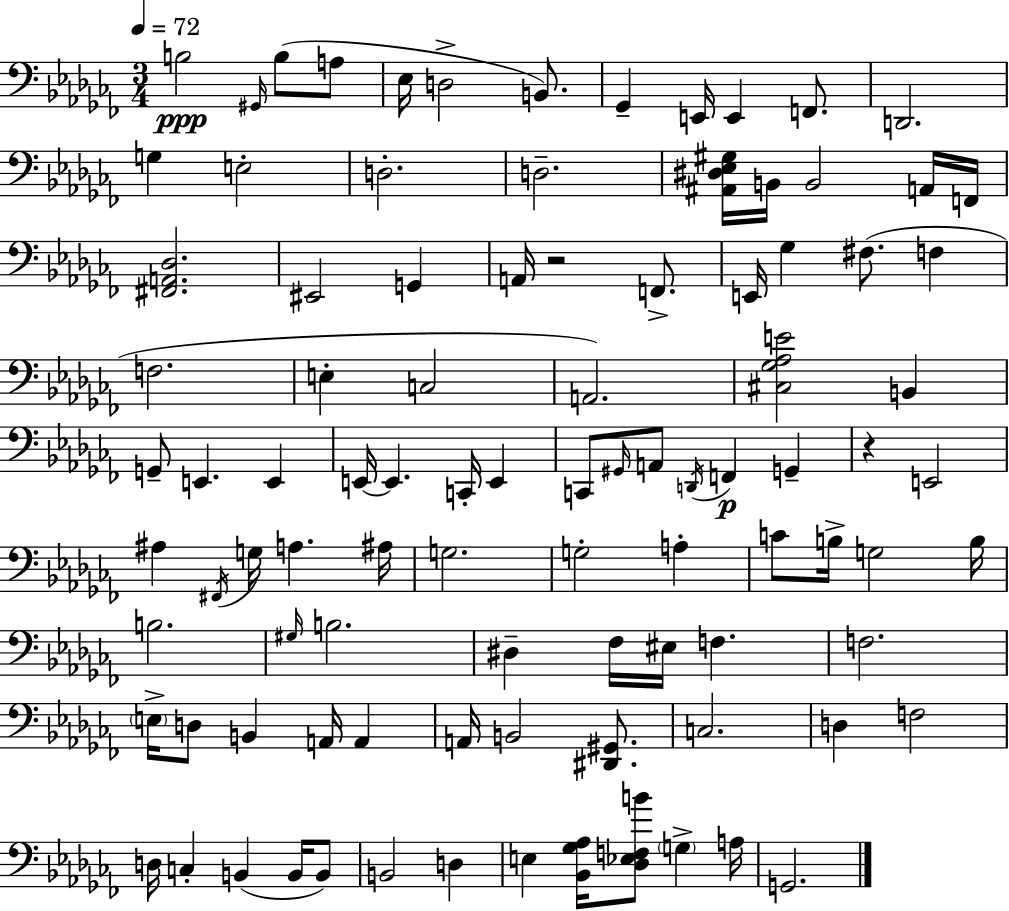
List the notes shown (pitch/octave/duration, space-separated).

B3/h {G#2/s} B3/e A3/e Eb3/s D3/h B2/e. Gb2/q E2/s E2/q F2/e. D2/h. G3/q E3/h D3/h. D3/h. [A#2,D#3,Eb3,G#3]/s B2/s B2/h A2/s F2/s [F#2,A2,Db3]/h. E#2/h G2/q A2/s R/h F2/e. E2/s Gb3/q F#3/e. F3/q F3/h. E3/q C3/h A2/h. [C#3,Gb3,Ab3,E4]/h B2/q G2/e E2/q. E2/q E2/s E2/q. C2/s E2/q C2/e {G#2/s} A2/e {D2/s} F2/q G2/q R/q E2/h A#3/q {F#2/s} G3/s A3/q. A#3/s G3/h. G3/h A3/q C4/e B3/s G3/h B3/s B3/h. {G#3/s} B3/h. D#3/q Fb3/s E#3/s F3/q. F3/h. E3/s D3/e B2/q A2/s A2/q A2/s B2/h [D#2,G#2]/e. C3/h. D3/q F3/h D3/s C3/q B2/q B2/s B2/e B2/h D3/q E3/q [Bb2,Gb3,Ab3]/s [Db3,Eb3,F3,B4]/e G3/q A3/s G2/h.